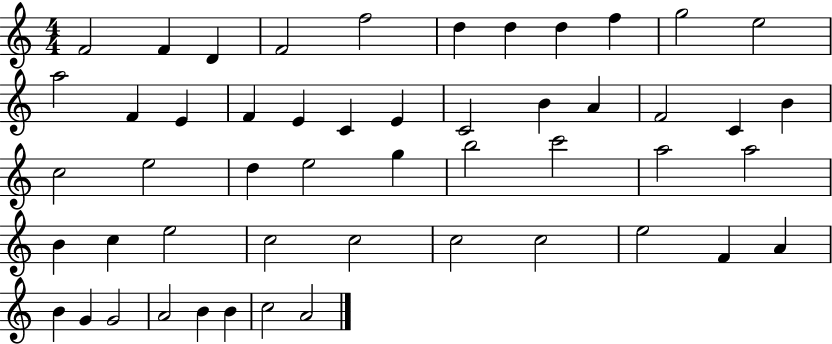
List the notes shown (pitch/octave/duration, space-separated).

F4/h F4/q D4/q F4/h F5/h D5/q D5/q D5/q F5/q G5/h E5/h A5/h F4/q E4/q F4/q E4/q C4/q E4/q C4/h B4/q A4/q F4/h C4/q B4/q C5/h E5/h D5/q E5/h G5/q B5/h C6/h A5/h A5/h B4/q C5/q E5/h C5/h C5/h C5/h C5/h E5/h F4/q A4/q B4/q G4/q G4/h A4/h B4/q B4/q C5/h A4/h